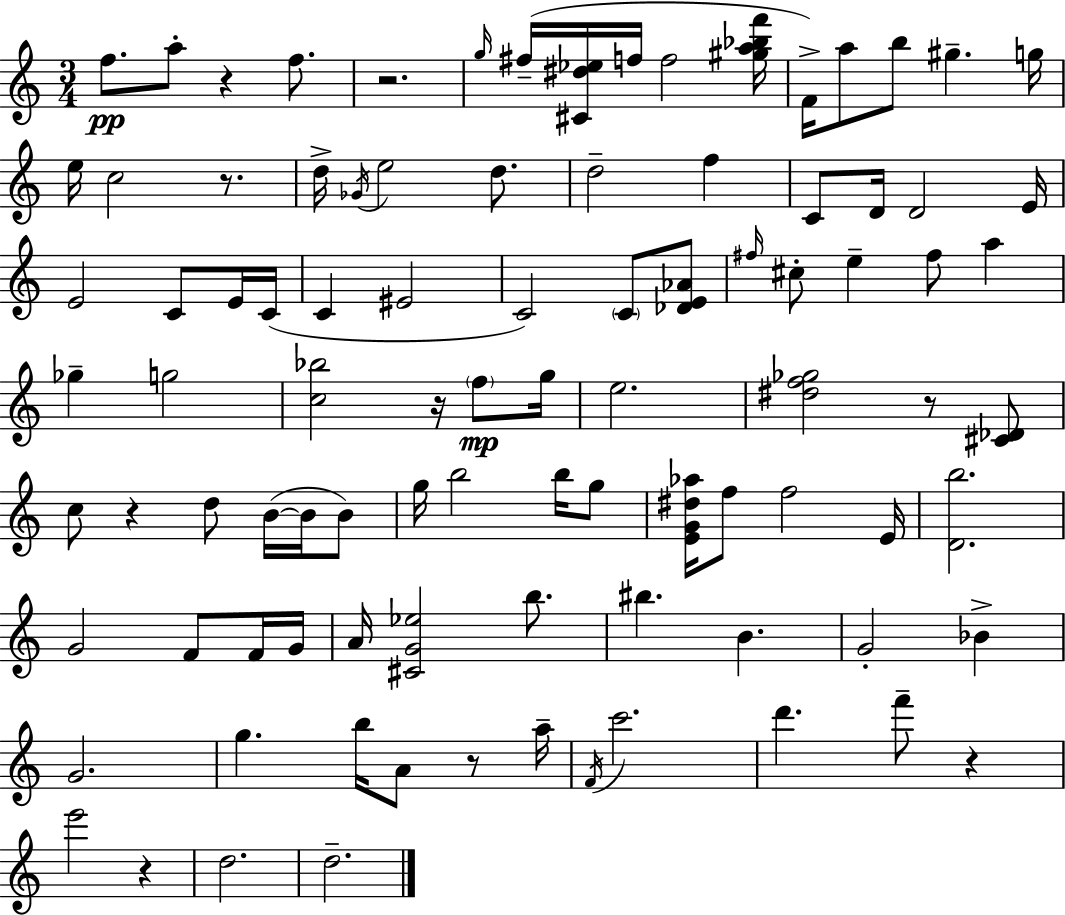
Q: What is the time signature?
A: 3/4